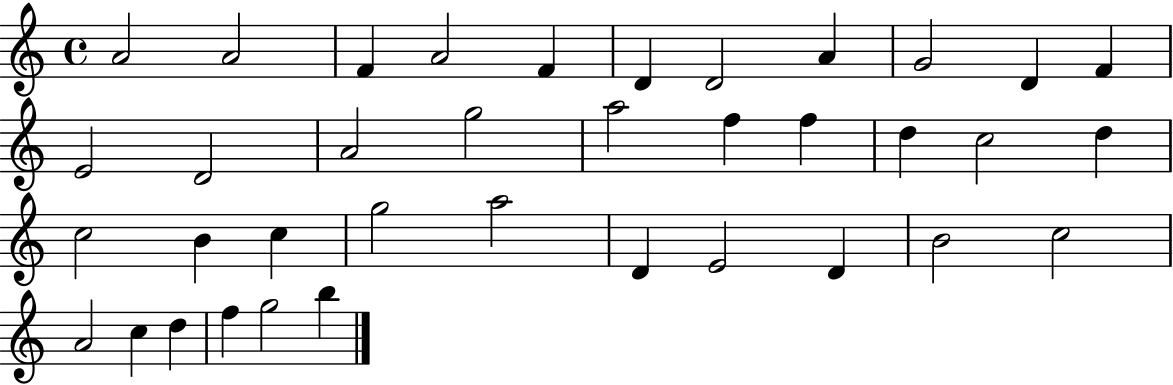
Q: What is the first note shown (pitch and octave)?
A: A4